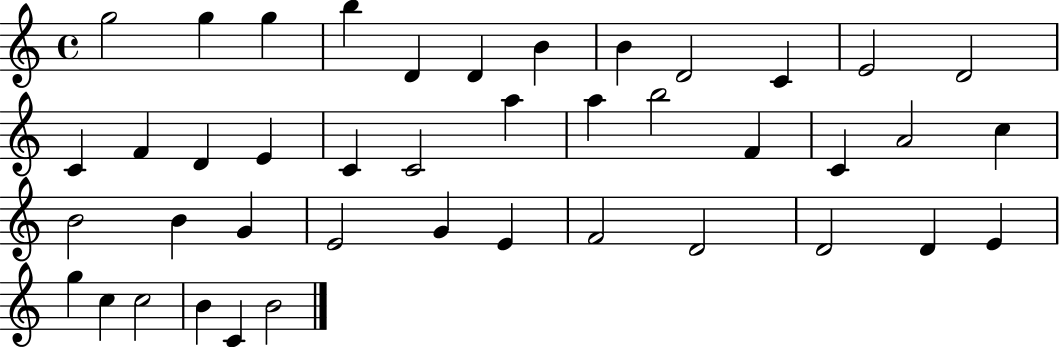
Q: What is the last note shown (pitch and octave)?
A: B4